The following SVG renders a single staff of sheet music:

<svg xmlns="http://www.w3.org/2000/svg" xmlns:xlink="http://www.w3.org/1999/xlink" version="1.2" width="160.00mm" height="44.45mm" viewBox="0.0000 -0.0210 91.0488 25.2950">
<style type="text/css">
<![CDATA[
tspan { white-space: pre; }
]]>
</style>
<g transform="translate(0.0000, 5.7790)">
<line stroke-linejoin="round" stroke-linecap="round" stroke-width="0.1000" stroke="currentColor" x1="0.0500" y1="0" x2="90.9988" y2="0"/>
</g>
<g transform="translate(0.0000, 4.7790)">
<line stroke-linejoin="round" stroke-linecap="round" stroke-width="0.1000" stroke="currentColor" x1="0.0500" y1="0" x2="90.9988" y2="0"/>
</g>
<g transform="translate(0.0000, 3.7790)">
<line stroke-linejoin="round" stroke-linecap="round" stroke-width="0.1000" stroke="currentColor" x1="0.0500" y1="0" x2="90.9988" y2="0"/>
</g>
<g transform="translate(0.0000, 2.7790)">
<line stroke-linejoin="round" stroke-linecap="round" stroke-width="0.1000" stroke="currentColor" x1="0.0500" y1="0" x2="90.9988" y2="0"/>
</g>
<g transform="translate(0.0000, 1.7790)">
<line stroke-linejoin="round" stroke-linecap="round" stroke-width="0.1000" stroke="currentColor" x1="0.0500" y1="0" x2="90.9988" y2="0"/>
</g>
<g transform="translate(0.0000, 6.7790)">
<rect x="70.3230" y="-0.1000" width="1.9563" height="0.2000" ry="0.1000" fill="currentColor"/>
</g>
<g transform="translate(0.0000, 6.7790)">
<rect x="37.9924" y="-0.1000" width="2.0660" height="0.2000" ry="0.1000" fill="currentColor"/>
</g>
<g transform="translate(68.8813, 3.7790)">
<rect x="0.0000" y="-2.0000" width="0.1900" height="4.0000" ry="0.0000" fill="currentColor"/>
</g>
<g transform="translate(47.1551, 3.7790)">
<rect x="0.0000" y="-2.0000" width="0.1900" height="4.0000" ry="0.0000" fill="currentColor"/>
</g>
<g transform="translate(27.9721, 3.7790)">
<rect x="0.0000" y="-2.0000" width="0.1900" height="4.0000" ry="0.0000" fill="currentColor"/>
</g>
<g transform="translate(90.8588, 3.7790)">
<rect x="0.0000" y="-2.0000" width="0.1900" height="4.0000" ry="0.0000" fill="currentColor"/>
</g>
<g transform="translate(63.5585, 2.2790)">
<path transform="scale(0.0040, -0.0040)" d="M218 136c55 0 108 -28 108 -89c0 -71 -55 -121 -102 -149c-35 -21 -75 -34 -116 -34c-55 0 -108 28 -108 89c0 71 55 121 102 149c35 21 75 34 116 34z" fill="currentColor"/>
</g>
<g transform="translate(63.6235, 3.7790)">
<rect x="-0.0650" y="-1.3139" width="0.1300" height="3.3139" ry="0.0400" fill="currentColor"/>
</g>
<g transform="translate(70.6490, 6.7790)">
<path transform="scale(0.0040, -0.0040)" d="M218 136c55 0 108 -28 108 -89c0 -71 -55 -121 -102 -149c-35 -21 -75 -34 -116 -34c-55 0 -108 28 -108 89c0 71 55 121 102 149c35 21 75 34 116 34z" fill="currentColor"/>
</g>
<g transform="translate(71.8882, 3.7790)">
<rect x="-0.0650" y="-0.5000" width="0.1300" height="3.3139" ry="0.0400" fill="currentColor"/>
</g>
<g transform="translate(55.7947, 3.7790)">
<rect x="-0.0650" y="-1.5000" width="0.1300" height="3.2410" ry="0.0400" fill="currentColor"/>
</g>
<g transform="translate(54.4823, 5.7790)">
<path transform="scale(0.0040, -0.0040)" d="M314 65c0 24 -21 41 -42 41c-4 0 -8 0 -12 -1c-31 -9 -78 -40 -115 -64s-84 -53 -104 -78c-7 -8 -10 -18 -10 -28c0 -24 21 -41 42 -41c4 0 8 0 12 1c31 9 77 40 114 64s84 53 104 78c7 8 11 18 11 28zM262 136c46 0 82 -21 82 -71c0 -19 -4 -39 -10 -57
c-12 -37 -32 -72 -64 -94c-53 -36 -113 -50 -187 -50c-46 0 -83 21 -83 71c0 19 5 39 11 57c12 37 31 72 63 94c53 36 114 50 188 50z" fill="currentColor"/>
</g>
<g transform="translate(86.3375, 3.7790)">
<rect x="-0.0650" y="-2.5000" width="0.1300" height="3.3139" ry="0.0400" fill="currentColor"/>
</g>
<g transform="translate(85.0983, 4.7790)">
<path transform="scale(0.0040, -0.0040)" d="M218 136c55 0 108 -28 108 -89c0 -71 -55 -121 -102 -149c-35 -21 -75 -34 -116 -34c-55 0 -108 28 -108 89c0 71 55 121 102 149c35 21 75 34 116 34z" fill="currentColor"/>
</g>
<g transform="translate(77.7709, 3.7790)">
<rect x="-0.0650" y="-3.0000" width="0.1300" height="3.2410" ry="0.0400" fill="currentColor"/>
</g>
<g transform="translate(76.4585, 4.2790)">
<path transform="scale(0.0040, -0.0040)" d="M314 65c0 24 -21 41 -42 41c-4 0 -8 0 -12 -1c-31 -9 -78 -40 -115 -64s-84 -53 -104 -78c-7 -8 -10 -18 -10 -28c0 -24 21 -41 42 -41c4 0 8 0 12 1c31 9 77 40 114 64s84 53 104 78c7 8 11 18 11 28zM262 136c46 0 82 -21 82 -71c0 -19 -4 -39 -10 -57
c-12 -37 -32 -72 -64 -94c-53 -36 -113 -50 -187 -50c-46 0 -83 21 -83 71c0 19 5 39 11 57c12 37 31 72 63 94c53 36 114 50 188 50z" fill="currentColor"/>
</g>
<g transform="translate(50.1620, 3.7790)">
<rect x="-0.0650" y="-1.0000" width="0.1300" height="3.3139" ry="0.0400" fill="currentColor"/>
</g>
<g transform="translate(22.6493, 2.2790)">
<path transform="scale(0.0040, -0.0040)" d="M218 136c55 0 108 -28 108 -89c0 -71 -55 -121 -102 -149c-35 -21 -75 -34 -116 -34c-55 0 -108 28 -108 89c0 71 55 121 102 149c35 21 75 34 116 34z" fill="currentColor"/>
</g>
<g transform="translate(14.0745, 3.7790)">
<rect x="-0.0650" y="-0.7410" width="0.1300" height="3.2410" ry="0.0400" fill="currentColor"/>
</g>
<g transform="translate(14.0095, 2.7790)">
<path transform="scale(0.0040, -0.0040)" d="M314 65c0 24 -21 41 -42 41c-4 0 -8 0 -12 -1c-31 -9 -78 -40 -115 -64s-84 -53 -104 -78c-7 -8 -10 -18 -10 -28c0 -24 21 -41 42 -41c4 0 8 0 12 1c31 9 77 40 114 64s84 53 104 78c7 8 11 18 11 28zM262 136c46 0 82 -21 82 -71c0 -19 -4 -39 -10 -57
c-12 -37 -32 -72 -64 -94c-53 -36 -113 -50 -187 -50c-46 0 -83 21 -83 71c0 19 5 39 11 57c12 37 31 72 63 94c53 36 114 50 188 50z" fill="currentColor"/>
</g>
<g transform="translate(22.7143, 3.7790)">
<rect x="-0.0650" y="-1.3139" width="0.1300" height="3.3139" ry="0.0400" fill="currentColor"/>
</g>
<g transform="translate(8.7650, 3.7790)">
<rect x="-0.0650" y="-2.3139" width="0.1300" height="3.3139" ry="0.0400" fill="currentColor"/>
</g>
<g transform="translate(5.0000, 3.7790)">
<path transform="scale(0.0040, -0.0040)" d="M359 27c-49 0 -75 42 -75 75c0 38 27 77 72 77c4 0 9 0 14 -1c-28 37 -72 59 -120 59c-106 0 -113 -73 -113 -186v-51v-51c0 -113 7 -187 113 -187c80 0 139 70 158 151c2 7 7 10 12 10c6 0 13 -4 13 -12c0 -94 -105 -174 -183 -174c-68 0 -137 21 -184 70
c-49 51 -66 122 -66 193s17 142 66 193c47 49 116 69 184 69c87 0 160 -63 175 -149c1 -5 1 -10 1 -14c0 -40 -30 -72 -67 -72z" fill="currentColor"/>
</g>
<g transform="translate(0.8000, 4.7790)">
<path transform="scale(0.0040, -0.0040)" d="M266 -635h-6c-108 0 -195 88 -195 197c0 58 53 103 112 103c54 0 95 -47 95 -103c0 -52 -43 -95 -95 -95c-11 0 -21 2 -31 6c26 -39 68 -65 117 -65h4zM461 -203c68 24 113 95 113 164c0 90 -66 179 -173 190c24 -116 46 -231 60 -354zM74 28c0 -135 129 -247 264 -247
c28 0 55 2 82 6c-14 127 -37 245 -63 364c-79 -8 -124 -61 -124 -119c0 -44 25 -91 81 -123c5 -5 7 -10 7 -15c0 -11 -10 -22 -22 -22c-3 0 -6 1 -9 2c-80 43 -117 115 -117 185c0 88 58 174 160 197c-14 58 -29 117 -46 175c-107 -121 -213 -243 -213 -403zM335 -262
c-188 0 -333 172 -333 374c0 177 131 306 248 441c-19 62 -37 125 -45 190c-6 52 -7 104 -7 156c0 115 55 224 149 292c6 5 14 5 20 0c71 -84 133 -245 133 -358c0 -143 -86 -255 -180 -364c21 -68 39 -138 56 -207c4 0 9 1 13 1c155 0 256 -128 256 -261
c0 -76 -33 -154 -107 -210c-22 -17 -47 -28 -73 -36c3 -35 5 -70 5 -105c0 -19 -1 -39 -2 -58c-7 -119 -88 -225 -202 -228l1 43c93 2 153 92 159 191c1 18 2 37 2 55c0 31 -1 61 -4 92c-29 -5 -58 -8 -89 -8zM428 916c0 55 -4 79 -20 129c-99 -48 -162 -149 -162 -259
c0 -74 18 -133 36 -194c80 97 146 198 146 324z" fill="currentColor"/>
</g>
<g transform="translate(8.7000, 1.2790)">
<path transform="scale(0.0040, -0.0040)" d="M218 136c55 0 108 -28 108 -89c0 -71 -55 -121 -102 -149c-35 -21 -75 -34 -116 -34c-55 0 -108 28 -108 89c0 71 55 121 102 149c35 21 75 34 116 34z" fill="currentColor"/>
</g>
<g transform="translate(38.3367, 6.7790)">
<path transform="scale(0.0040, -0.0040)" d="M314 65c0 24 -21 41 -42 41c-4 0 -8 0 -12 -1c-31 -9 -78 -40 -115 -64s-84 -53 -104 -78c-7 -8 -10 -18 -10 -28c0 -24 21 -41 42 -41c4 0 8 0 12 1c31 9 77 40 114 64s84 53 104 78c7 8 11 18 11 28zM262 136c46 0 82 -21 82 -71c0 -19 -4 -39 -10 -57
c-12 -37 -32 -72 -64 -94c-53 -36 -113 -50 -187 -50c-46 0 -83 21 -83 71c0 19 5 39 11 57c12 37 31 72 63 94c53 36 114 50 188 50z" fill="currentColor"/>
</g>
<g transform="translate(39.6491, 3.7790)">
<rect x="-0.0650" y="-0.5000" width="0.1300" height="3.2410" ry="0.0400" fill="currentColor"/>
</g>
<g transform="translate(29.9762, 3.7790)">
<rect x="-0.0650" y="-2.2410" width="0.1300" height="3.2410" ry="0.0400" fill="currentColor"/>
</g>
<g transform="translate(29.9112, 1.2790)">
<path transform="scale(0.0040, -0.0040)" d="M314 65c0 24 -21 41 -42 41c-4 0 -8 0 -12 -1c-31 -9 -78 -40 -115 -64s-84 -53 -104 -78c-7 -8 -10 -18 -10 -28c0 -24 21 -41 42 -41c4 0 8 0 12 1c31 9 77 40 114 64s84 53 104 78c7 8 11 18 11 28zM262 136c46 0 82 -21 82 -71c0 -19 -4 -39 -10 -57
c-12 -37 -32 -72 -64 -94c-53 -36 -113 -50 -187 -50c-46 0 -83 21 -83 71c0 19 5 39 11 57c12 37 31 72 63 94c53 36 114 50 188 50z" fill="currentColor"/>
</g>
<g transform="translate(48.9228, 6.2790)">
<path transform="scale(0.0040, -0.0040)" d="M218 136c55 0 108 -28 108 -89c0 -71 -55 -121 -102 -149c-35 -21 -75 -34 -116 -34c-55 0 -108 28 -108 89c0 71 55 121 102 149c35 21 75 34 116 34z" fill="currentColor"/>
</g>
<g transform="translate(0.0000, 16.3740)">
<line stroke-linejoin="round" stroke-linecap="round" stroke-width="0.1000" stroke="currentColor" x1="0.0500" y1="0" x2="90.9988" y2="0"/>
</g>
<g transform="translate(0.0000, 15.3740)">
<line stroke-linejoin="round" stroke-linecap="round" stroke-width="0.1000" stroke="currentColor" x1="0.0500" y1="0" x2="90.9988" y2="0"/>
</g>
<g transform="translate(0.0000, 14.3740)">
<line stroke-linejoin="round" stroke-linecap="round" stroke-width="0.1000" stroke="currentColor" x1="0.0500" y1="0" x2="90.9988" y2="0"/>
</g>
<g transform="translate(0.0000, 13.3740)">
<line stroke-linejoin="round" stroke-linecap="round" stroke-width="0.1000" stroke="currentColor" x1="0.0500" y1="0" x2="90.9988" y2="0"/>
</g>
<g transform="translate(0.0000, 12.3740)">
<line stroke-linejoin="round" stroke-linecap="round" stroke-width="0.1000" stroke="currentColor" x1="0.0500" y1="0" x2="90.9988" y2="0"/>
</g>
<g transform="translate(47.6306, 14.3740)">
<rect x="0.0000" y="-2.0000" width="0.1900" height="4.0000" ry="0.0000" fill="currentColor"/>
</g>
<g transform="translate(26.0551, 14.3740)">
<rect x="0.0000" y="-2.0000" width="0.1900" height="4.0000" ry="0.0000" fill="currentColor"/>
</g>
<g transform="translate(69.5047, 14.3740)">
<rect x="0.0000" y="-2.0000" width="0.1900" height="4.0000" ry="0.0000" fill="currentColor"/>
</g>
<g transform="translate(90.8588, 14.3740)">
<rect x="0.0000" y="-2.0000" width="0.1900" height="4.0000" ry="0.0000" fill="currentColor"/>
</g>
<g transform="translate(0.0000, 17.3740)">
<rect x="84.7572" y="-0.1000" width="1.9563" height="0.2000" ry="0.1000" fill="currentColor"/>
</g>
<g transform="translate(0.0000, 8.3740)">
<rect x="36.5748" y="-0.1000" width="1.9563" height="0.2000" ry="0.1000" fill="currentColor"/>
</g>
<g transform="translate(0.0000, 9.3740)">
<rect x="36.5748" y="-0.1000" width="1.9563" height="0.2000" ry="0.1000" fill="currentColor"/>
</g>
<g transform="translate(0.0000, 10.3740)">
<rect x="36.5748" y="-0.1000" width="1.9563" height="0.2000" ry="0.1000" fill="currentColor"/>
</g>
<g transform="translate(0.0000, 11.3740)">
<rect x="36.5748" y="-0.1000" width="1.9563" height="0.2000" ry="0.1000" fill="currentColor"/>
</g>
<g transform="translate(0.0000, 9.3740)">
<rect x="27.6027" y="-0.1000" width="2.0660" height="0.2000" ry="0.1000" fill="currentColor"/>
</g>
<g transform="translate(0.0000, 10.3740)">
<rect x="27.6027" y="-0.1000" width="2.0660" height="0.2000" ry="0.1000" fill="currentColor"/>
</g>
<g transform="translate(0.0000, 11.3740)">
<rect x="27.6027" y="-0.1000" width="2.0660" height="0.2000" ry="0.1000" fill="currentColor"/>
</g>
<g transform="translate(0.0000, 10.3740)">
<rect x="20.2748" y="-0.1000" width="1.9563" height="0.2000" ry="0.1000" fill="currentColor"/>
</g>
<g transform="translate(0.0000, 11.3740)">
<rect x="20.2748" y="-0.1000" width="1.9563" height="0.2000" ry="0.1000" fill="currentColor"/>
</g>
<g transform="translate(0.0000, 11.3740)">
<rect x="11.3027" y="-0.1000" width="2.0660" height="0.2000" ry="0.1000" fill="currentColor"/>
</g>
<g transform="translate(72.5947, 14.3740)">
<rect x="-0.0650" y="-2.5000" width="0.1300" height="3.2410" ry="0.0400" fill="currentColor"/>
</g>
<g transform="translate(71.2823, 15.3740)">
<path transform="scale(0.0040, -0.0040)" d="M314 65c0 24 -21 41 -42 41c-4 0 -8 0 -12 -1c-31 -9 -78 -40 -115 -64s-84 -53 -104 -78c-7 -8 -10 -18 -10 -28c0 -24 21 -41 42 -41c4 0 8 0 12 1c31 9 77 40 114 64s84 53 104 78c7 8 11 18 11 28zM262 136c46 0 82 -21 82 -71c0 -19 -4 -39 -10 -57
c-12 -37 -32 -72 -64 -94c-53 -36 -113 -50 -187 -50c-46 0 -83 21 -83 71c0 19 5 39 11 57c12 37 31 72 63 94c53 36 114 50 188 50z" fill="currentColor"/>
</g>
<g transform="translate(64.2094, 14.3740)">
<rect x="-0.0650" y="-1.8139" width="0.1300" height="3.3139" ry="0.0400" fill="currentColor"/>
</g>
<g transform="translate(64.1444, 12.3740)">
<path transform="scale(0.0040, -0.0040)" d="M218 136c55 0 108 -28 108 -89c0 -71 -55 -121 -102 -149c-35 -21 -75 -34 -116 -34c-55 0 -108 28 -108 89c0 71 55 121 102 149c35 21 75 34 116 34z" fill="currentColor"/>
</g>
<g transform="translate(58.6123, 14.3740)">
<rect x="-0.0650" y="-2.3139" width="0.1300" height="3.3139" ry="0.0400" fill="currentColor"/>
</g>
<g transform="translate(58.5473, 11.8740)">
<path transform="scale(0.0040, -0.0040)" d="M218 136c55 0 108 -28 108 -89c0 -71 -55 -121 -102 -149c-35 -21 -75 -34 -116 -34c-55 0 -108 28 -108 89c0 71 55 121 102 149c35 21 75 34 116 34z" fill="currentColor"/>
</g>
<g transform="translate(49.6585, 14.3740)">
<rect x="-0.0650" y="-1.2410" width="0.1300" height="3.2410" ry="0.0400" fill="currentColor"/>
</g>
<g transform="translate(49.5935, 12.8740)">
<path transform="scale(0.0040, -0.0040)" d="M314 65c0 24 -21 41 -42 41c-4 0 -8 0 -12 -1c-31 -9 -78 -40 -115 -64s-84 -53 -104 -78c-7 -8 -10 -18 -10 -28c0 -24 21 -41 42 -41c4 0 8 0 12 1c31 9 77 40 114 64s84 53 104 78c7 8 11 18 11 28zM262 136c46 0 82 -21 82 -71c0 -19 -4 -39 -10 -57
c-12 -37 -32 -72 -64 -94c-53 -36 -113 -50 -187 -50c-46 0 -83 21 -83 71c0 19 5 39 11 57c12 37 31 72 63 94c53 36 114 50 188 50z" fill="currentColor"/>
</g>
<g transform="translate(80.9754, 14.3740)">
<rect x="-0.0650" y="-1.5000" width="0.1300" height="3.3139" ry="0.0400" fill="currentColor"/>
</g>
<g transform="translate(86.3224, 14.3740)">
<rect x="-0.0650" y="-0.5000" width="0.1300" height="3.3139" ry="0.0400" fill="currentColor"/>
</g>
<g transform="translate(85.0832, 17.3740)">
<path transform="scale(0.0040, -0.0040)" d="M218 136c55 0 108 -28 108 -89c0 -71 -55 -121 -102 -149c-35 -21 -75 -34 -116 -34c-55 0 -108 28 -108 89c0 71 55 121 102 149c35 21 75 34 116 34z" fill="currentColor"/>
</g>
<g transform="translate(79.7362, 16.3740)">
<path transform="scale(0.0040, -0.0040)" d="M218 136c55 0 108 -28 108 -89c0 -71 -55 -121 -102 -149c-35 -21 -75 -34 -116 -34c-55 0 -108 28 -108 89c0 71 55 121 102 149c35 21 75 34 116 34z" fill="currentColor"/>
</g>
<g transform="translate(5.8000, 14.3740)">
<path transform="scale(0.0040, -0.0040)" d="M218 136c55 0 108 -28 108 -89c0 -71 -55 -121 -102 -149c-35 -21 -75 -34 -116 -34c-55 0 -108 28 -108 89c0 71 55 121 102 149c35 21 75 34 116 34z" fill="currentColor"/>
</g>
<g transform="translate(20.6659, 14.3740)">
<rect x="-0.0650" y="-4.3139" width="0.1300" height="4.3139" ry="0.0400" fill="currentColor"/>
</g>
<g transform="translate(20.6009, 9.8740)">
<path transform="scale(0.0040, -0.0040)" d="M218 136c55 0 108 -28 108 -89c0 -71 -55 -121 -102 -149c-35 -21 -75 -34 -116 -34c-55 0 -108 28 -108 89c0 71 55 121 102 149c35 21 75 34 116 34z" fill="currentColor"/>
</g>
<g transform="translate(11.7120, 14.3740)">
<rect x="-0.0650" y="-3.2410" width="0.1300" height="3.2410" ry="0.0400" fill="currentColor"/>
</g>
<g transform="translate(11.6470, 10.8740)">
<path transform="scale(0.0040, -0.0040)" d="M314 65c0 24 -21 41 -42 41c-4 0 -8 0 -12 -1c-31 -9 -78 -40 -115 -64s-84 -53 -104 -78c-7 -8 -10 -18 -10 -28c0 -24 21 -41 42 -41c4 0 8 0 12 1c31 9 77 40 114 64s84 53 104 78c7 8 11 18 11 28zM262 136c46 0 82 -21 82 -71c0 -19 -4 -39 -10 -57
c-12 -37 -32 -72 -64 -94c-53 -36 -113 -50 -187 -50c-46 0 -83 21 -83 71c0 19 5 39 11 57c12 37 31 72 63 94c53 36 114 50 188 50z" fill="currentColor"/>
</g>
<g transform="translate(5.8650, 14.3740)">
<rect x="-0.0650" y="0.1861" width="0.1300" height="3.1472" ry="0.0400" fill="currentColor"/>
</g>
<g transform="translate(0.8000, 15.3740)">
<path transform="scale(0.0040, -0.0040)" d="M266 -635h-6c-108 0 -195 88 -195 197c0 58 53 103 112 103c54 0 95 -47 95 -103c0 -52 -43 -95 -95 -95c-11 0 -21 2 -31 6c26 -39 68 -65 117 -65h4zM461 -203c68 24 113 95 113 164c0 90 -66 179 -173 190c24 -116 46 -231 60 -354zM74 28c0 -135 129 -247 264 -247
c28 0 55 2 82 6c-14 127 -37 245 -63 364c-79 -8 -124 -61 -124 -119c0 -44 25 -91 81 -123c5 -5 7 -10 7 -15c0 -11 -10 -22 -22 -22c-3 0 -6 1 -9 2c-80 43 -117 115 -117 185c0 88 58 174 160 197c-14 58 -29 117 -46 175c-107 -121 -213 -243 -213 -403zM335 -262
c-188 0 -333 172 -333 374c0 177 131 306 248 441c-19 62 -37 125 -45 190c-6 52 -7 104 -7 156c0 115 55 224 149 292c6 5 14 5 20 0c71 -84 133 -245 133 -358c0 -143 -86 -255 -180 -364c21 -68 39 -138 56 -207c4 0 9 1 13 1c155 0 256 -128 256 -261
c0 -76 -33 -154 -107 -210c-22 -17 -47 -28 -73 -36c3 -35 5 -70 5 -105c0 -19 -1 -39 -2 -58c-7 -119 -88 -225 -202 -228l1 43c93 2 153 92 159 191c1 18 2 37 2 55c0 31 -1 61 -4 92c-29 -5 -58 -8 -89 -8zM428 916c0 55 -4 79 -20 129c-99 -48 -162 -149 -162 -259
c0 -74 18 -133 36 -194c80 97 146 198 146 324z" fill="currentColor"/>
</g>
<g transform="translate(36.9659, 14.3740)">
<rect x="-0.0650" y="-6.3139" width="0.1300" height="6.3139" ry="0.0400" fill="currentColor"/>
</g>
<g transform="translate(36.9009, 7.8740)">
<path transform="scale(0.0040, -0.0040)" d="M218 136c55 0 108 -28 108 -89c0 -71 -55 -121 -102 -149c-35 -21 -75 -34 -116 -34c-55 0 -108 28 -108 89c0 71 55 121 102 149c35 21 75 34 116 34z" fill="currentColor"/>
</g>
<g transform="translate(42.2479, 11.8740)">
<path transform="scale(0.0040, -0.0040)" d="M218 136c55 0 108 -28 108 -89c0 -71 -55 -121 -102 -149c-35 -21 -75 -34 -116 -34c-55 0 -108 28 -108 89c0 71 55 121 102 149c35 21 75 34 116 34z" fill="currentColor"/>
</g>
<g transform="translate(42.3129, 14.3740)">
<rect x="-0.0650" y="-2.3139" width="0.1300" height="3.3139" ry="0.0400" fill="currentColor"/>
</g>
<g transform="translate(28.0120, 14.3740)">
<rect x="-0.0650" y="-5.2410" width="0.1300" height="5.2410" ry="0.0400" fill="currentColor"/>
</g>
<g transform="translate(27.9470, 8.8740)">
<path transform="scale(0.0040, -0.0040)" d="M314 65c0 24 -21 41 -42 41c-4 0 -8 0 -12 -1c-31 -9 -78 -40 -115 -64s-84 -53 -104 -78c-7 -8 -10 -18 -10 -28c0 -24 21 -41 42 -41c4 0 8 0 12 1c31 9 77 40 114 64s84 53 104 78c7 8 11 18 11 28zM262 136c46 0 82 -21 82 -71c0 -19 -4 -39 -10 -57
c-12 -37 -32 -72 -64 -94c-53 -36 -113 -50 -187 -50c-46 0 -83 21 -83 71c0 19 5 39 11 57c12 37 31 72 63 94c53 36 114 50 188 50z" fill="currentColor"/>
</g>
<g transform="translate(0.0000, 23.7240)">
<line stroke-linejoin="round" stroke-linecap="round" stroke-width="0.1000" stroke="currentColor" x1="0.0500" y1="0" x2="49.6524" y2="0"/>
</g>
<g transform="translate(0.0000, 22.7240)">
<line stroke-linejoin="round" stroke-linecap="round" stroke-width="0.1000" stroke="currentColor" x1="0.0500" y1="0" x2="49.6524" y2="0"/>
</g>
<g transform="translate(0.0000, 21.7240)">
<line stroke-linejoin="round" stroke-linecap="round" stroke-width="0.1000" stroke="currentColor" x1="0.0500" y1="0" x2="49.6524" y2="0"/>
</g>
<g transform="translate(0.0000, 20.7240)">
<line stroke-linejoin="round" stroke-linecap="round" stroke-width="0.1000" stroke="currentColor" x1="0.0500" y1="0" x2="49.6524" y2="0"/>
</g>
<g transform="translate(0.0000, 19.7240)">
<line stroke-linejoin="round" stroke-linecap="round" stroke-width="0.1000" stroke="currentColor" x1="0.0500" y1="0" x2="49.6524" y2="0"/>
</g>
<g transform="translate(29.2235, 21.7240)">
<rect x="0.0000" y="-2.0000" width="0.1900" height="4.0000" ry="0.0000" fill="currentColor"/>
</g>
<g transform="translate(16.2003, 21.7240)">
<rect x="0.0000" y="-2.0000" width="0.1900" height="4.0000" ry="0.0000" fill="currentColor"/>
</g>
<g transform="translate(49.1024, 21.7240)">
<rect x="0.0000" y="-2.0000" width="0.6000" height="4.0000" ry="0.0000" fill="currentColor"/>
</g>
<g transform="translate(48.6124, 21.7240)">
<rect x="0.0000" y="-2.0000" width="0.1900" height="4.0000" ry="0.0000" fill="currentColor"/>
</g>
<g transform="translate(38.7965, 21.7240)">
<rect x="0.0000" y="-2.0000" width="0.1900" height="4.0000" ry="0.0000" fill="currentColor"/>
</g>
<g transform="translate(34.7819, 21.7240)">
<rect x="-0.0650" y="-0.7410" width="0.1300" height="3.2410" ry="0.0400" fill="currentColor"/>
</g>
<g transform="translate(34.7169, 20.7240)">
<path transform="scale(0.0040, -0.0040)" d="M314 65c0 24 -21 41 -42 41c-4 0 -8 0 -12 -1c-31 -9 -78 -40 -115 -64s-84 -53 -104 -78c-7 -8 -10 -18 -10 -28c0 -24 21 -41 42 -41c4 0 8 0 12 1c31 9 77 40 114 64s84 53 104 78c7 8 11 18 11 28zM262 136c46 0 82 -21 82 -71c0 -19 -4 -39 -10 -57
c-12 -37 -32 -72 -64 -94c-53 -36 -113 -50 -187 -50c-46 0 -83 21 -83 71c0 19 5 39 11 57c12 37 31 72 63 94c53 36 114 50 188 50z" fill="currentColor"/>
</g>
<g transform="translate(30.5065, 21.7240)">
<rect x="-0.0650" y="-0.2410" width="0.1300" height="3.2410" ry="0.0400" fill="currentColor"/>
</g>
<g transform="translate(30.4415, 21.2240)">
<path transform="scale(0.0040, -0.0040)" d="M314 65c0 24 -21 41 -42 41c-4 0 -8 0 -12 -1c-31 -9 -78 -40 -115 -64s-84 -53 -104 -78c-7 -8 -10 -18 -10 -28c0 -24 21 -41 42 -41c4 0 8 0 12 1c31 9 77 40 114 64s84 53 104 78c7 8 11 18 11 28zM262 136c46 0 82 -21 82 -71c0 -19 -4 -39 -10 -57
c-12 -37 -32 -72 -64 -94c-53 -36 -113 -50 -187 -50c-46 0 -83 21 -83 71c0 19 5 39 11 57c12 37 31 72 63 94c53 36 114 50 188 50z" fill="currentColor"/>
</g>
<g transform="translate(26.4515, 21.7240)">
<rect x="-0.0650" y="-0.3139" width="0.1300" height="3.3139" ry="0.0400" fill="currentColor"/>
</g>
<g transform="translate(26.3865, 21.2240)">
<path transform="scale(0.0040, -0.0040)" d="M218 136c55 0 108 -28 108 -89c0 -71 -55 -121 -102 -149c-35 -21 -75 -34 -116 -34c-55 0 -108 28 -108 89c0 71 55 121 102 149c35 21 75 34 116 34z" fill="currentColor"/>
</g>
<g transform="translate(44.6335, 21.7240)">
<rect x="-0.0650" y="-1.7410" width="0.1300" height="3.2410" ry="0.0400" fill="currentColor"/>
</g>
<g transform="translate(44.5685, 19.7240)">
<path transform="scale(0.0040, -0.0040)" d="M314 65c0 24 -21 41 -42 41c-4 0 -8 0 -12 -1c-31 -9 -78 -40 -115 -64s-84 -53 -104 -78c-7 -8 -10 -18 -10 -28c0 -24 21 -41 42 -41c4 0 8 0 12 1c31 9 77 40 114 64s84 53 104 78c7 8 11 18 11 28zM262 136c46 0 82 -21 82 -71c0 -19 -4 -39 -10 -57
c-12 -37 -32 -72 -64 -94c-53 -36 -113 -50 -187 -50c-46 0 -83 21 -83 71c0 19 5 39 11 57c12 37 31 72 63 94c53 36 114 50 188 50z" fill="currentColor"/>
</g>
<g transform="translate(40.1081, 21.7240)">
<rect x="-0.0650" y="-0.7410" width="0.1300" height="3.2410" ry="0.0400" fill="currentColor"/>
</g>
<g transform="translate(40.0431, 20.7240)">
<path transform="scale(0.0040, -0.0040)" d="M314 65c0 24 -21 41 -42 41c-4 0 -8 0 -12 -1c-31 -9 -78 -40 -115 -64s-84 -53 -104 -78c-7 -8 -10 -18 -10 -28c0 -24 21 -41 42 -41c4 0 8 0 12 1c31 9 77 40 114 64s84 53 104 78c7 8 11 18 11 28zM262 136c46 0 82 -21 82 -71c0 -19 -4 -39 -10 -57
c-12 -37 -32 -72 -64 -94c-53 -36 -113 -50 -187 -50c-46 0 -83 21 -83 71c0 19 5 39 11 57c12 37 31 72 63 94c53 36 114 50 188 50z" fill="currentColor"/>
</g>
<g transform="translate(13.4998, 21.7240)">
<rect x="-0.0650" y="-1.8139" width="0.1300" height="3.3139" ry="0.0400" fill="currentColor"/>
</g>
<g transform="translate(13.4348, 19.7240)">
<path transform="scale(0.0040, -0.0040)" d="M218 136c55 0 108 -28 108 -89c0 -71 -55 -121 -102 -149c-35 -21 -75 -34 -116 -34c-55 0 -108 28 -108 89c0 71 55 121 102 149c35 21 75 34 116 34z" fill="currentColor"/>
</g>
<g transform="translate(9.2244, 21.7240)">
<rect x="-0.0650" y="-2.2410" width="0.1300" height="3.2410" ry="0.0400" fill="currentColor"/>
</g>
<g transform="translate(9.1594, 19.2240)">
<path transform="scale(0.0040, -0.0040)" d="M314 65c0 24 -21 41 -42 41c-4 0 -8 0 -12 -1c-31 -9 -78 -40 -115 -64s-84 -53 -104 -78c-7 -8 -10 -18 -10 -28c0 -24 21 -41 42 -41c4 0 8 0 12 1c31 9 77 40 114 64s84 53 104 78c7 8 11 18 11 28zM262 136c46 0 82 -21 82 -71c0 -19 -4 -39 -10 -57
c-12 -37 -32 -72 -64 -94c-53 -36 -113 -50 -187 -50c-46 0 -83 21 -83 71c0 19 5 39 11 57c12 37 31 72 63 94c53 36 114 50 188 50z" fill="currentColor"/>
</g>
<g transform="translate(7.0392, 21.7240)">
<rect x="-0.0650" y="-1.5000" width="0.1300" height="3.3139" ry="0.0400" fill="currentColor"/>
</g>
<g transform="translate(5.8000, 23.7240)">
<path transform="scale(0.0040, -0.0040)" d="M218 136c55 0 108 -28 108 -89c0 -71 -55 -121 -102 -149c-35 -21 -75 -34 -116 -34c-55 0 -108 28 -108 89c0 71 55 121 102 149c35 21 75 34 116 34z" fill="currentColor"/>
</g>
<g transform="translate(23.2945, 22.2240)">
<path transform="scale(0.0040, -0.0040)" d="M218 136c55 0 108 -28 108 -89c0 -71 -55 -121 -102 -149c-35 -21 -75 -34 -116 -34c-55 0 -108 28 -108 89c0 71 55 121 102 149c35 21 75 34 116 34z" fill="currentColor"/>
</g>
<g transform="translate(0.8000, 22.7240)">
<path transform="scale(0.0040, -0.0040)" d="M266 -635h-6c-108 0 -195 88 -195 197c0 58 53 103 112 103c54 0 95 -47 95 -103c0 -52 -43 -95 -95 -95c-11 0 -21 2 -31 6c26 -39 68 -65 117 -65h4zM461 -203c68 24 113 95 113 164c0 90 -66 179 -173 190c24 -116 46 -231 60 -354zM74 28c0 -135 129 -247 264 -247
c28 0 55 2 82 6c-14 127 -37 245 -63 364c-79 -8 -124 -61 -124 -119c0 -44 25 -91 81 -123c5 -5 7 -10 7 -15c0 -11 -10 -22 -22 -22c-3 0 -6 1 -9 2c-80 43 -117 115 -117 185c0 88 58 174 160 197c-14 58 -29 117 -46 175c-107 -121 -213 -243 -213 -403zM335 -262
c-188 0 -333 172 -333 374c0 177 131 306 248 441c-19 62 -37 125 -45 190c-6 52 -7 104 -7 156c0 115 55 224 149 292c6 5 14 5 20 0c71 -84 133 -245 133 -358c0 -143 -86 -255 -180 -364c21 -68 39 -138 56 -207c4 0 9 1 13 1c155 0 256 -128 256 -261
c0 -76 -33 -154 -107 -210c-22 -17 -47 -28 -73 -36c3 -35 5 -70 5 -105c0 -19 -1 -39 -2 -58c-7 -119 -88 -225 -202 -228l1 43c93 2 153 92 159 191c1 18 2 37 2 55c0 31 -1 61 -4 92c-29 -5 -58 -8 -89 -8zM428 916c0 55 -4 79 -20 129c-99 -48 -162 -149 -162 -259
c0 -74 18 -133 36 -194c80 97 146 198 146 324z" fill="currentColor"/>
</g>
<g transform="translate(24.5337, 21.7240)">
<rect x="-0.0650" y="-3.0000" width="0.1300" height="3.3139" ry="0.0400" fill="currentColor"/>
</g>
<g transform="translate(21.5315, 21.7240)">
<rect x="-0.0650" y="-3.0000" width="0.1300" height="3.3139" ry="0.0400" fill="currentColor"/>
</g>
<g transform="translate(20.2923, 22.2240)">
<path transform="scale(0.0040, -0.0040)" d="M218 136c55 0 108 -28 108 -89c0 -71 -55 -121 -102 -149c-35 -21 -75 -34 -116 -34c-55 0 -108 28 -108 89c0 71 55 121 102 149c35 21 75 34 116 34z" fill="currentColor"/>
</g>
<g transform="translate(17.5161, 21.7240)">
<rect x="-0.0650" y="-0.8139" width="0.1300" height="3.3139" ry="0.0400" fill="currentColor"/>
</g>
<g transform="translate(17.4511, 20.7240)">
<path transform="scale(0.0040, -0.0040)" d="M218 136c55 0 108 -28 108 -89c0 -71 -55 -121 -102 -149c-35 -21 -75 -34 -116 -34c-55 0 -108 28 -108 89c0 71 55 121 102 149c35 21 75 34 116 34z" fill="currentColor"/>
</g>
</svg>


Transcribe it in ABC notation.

X:1
T:
M:C
L:1/8
K:C
g2 d4 e2 | g4 C4 | D2 E4 e2 | C2 A4 G2 |
B2 b4 d'2 | f'4 a'2 g2 | e4 g2 f2 | G4 E2 C2 |
E2 g4 f2 | d2 A2 A2 c2 | c4 d4 | d4 f4 |]